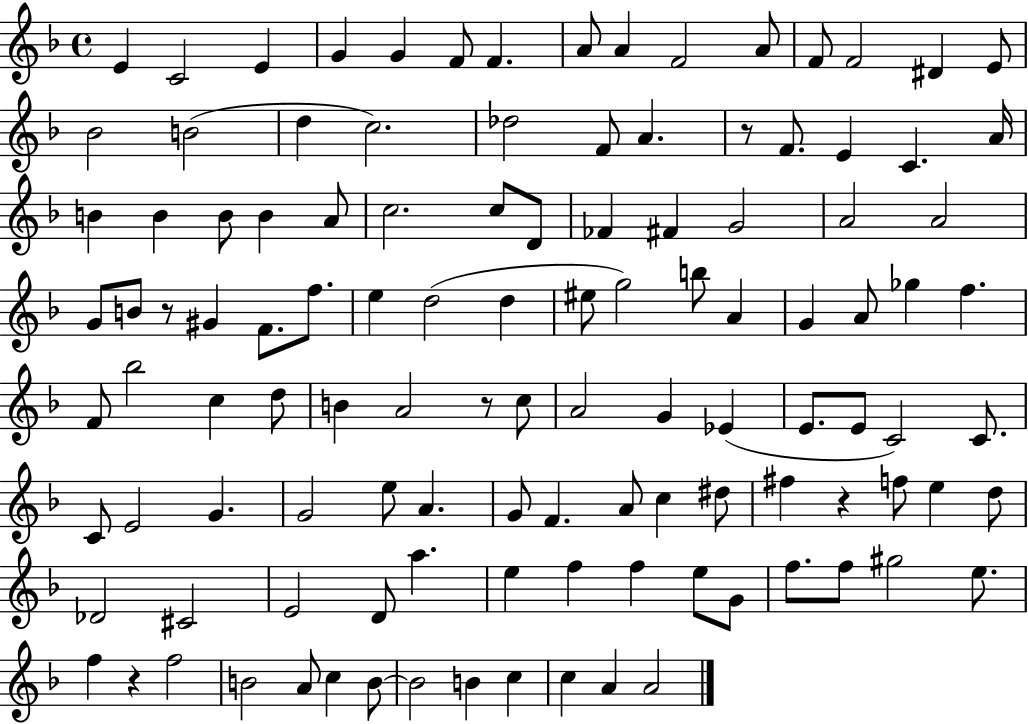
E4/q C4/h E4/q G4/q G4/q F4/e F4/q. A4/e A4/q F4/h A4/e F4/e F4/h D#4/q E4/e Bb4/h B4/h D5/q C5/h. Db5/h F4/e A4/q. R/e F4/e. E4/q C4/q. A4/s B4/q B4/q B4/e B4/q A4/e C5/h. C5/e D4/e Fb4/q F#4/q G4/h A4/h A4/h G4/e B4/e R/e G#4/q F4/e. F5/e. E5/q D5/h D5/q E#5/e G5/h B5/e A4/q G4/q A4/e Gb5/q F5/q. F4/e Bb5/h C5/q D5/e B4/q A4/h R/e C5/e A4/h G4/q Eb4/q E4/e. E4/e C4/h C4/e. C4/e E4/h G4/q. G4/h E5/e A4/q. G4/e F4/q. A4/e C5/q D#5/e F#5/q R/q F5/e E5/q D5/e Db4/h C#4/h E4/h D4/e A5/q. E5/q F5/q F5/q E5/e G4/e F5/e. F5/e G#5/h E5/e. F5/q R/q F5/h B4/h A4/e C5/q B4/e B4/h B4/q C5/q C5/q A4/q A4/h